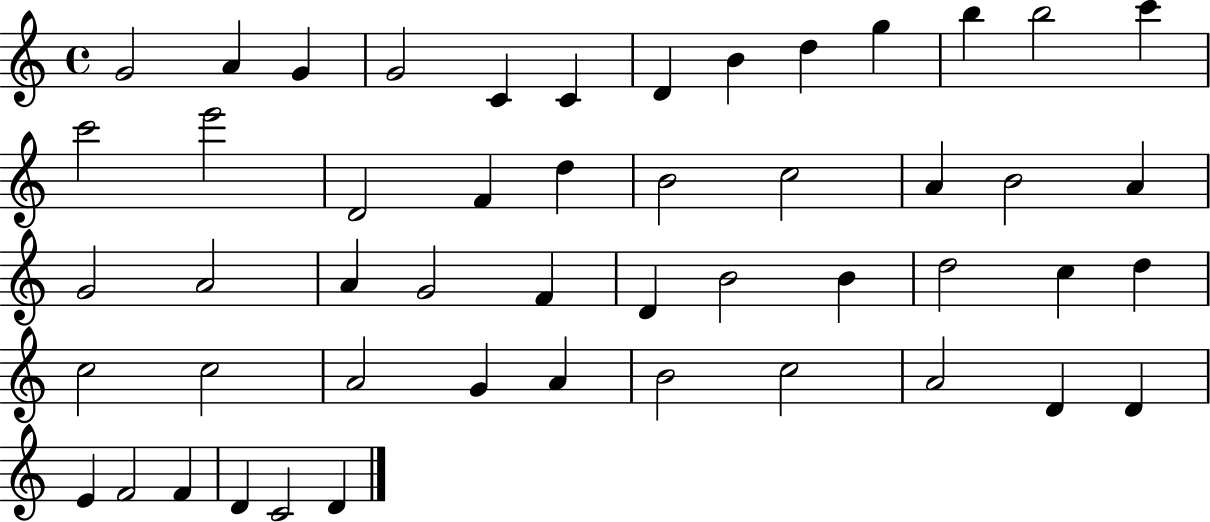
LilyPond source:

{
  \clef treble
  \time 4/4
  \defaultTimeSignature
  \key c \major
  g'2 a'4 g'4 | g'2 c'4 c'4 | d'4 b'4 d''4 g''4 | b''4 b''2 c'''4 | \break c'''2 e'''2 | d'2 f'4 d''4 | b'2 c''2 | a'4 b'2 a'4 | \break g'2 a'2 | a'4 g'2 f'4 | d'4 b'2 b'4 | d''2 c''4 d''4 | \break c''2 c''2 | a'2 g'4 a'4 | b'2 c''2 | a'2 d'4 d'4 | \break e'4 f'2 f'4 | d'4 c'2 d'4 | \bar "|."
}